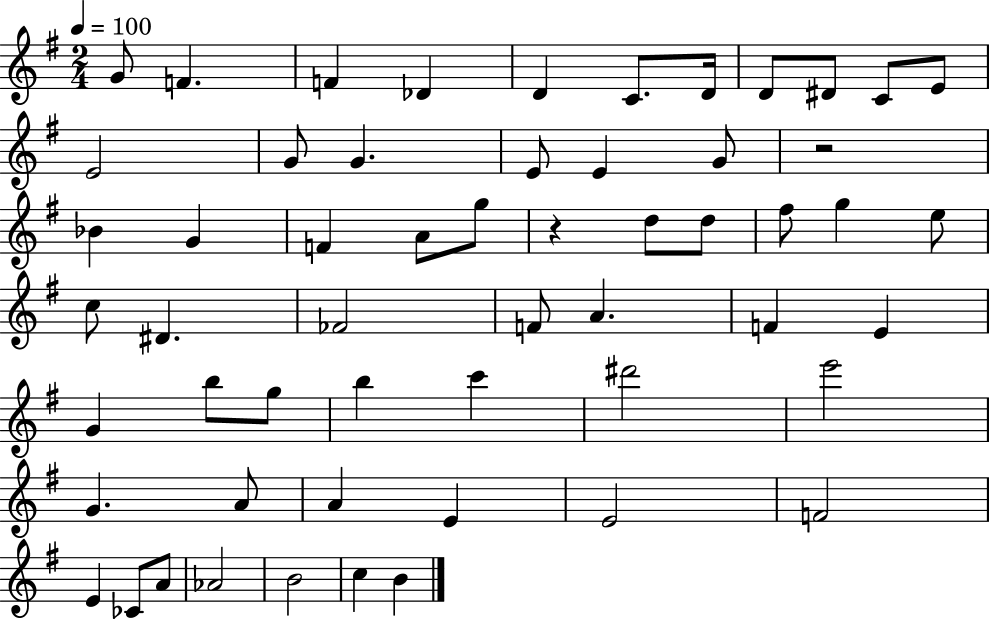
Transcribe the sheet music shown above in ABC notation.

X:1
T:
M:2/4
L:1/8
Q:1/4=100
K:G
G =F3 | =F2 _D2 | D2 C3/2 D/2 | D ^D C E |
E4 | G G3 | E E2 G | z4 |
_B2 G2 | =F2 A g | z2 d d | f g2 e |
c ^D3 | _F4 | =F A3 | =F2 E2 |
G2 b g | b2 c'2 | ^d'4 | e'4 |
G3 A | A2 E2 | E4 | =F4 |
E2 _C A | _A4 | B4 | c2 B2 |]